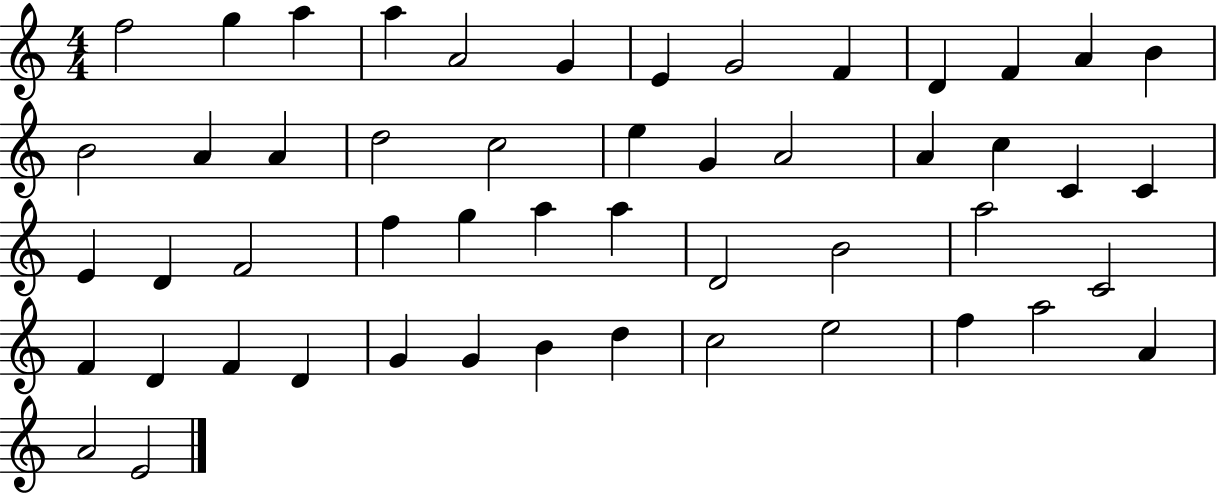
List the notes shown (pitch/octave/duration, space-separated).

F5/h G5/q A5/q A5/q A4/h G4/q E4/q G4/h F4/q D4/q F4/q A4/q B4/q B4/h A4/q A4/q D5/h C5/h E5/q G4/q A4/h A4/q C5/q C4/q C4/q E4/q D4/q F4/h F5/q G5/q A5/q A5/q D4/h B4/h A5/h C4/h F4/q D4/q F4/q D4/q G4/q G4/q B4/q D5/q C5/h E5/h F5/q A5/h A4/q A4/h E4/h